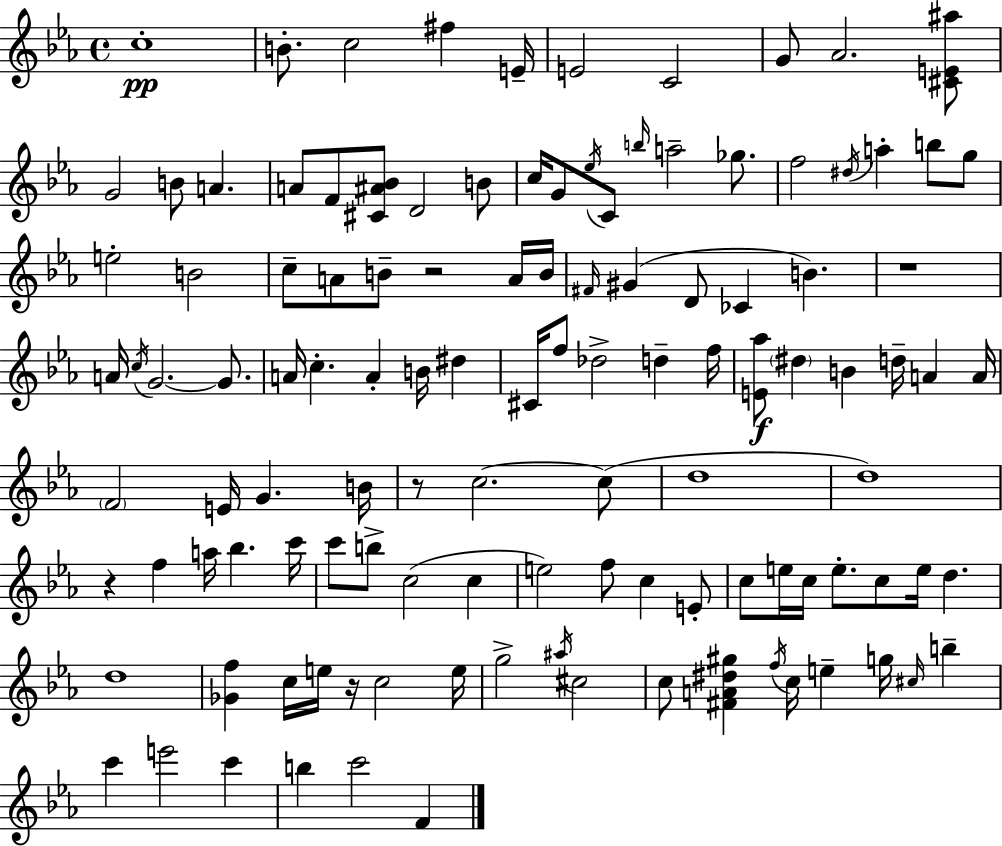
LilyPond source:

{
  \clef treble
  \time 4/4
  \defaultTimeSignature
  \key c \minor
  c''1-.\pp | b'8.-. c''2 fis''4 e'16-- | e'2 c'2 | g'8 aes'2. <cis' e' ais''>8 | \break g'2 b'8 a'4. | a'8 f'8 <cis' ais' bes'>8 d'2 b'8 | c''16 g'8 \acciaccatura { ees''16 } c'8 \grace { b''16 } a''2-- ges''8. | f''2 \acciaccatura { dis''16 } a''4-. b''8 g''8 | \break e''2-. b'2 | c''8-- a'8 b'8-- r2 a'16 b'16 | \grace { fis'16 }( gis'4 d'8 ces'4 b'4.) | r1 | \break a'16 \acciaccatura { c''16 } g'2.~ g'8. | a'16 c''4.-. a'4-. b'16 dis''4 | cis'16 f''8 des''2-> d''4-- f''16 | <e' aes''>8\f \parenthesize dis''4 b'4 d''16-- a'4 a'16 | \break \parenthesize f'2 e'16 g'4. b'16 | r8 c''2.~ c''8( | d''1 | d''1) | \break r4 f''4 a''16 bes''4. c'''16 | c'''8 b''8-> c''2( c''4 | e''2) f''8 c''4 e'8-. | c''8 e''16 c''16 e''8.-. c''8 e''16 d''4. | \break d''1 | <ges' f''>4 c''16 e''16 r16 c''2 e''16 | g''2-> \acciaccatura { ais''16 } cis''2 | c''8 <fis' a' dis'' gis''>4 \acciaccatura { f''16 } c''16 e''4-- g''16 \grace { cis''16 } b''4-- | \break c'''4 e'''2 c'''4 | b''4 c'''2 f'4 | \bar "|."
}